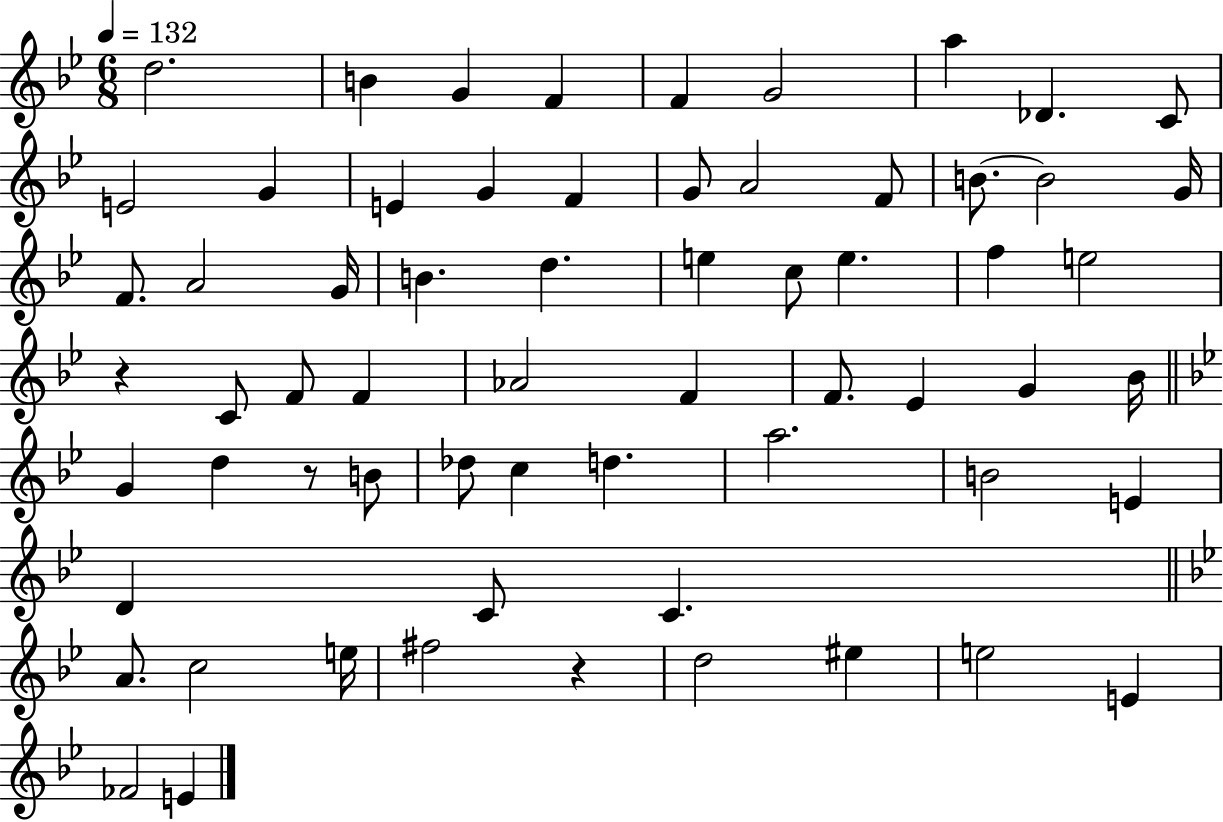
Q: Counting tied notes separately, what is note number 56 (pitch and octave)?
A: D5